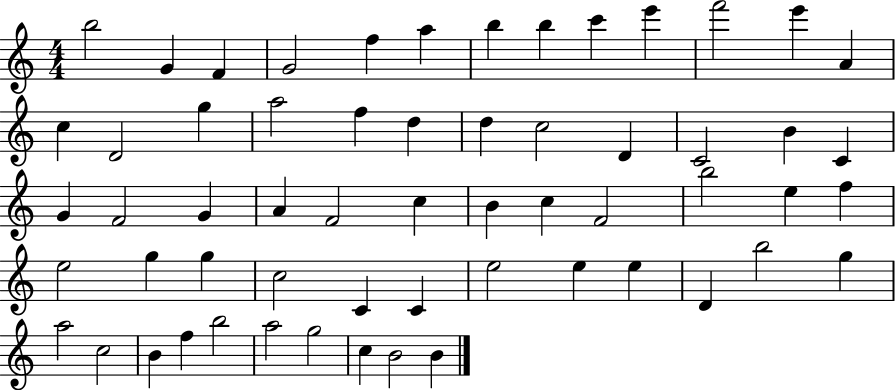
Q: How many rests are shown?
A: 0